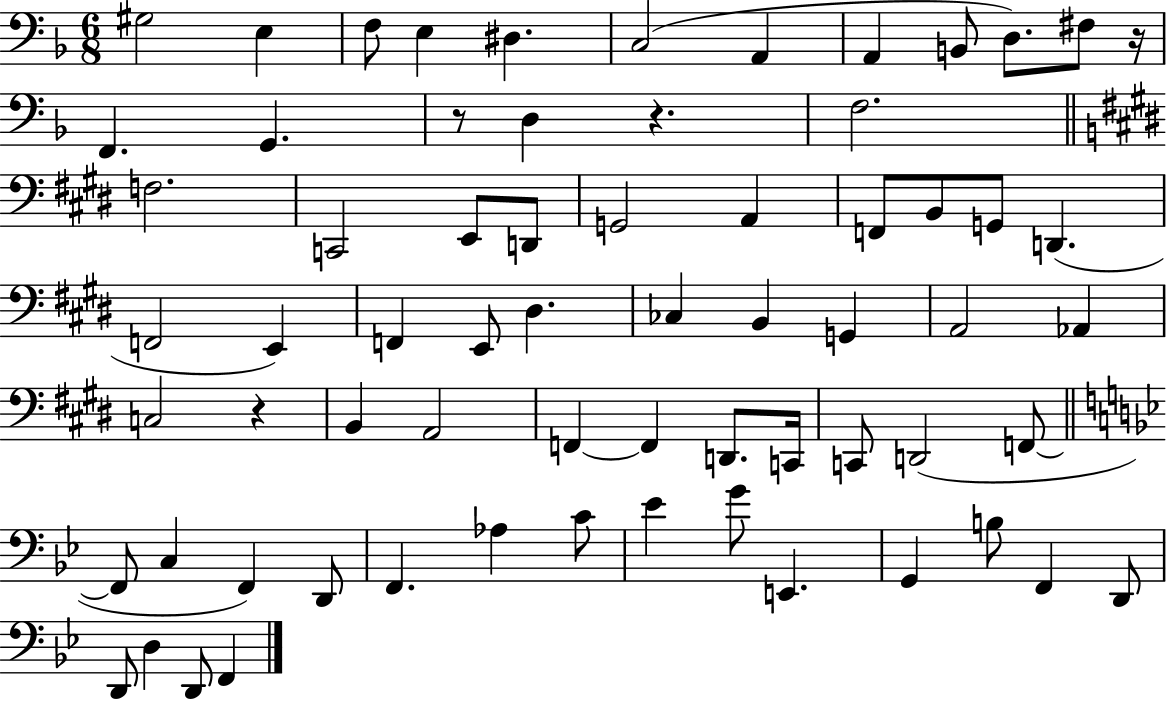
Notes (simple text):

G#3/h E3/q F3/e E3/q D#3/q. C3/h A2/q A2/q B2/e D3/e. F#3/e R/s F2/q. G2/q. R/e D3/q R/q. F3/h. F3/h. C2/h E2/e D2/e G2/h A2/q F2/e B2/e G2/e D2/q. F2/h E2/q F2/q E2/e D#3/q. Cb3/q B2/q G2/q A2/h Ab2/q C3/h R/q B2/q A2/h F2/q F2/q D2/e. C2/s C2/e D2/h F2/e F2/e C3/q F2/q D2/e F2/q. Ab3/q C4/e Eb4/q G4/e E2/q. G2/q B3/e F2/q D2/e D2/e D3/q D2/e F2/q